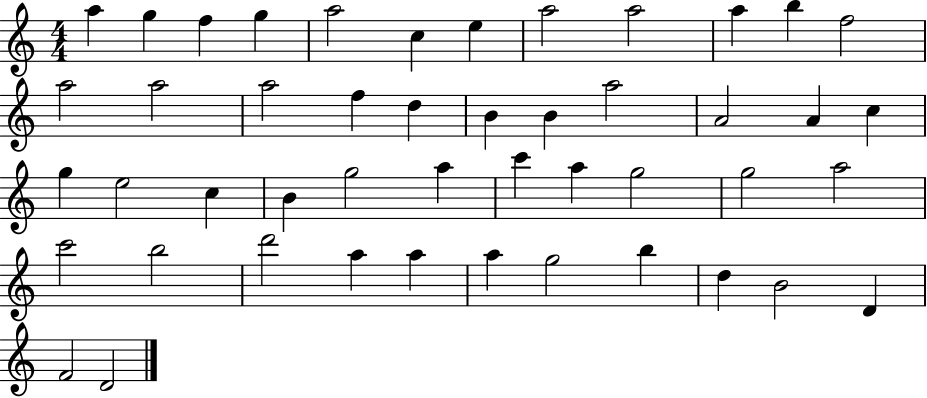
X:1
T:
M:4/4
L:1/8
K:C
a2 g2 f2 g2 | a4 c2 e2 | a4 a4 | a2 b2 f4 |
a4 a4 | a4 f2 d2 | B2 B2 a4 | A4 A2 c2 |
g2 e4 c2 | B2 g4 a2 | c'2 a2 g4 | g4 a4 |
c'4 b4 | d'4 a2 a2 | a2 g4 b2 | d2 B4 D2 |
F4 D4 |]